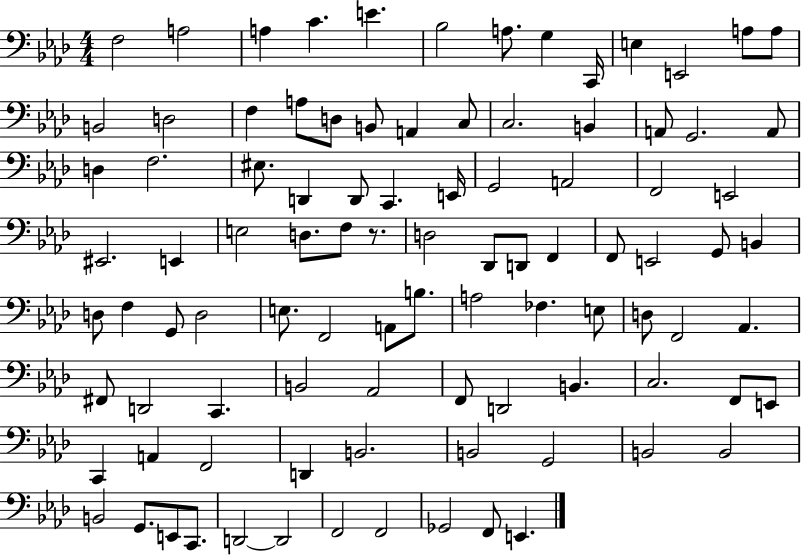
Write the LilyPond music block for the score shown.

{
  \clef bass
  \numericTimeSignature
  \time 4/4
  \key aes \major
  f2 a2 | a4 c'4. e'4. | bes2 a8. g4 c,16 | e4 e,2 a8 a8 | \break b,2 d2 | f4 a8 d8 b,8 a,4 c8 | c2. b,4 | a,8 g,2. a,8 | \break d4 f2. | eis8. d,4 d,8 c,4. e,16 | g,2 a,2 | f,2 e,2 | \break eis,2. e,4 | e2 d8. f8 r8. | d2 des,8 d,8 f,4 | f,8 e,2 g,8 b,4 | \break d8 f4 g,8 d2 | e8. f,2 a,8 b8. | a2 fes4. e8 | d8 f,2 aes,4. | \break fis,8 d,2 c,4. | b,2 aes,2 | f,8 d,2 b,4. | c2. f,8 e,8 | \break c,4 a,4 f,2 | d,4 b,2. | b,2 g,2 | b,2 b,2 | \break b,2 g,8. e,8 c,8. | d,2~ d,2 | f,2 f,2 | ges,2 f,8 e,4. | \break \bar "|."
}